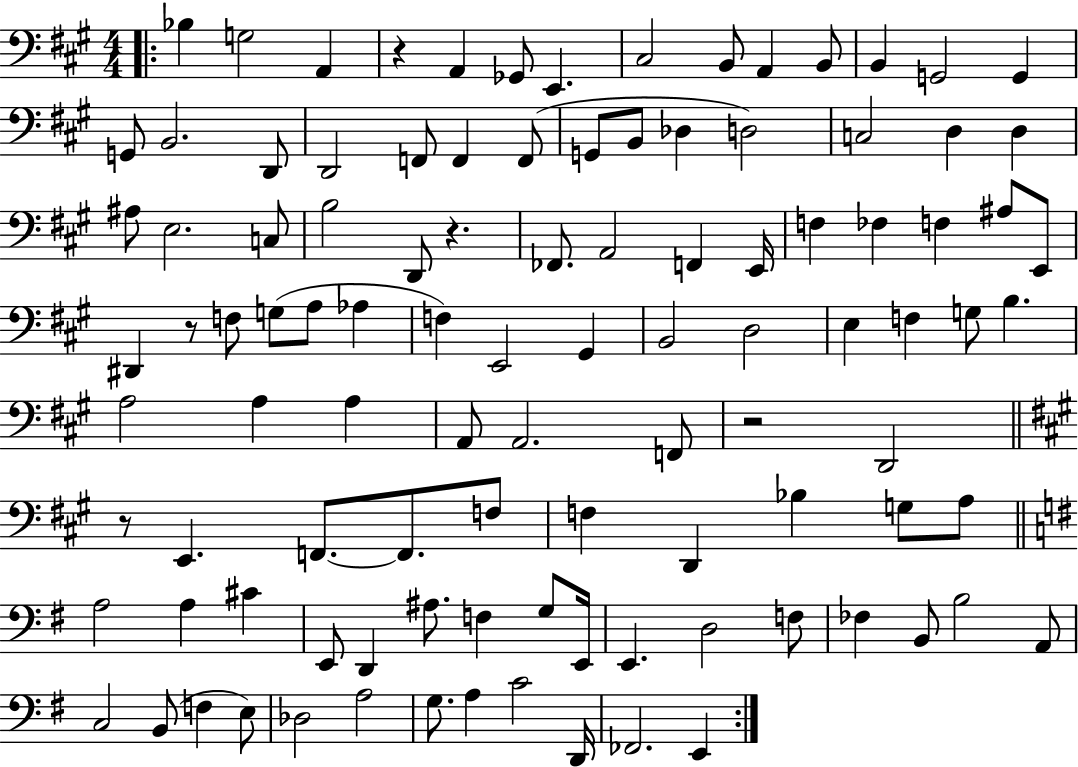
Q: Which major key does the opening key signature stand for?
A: A major